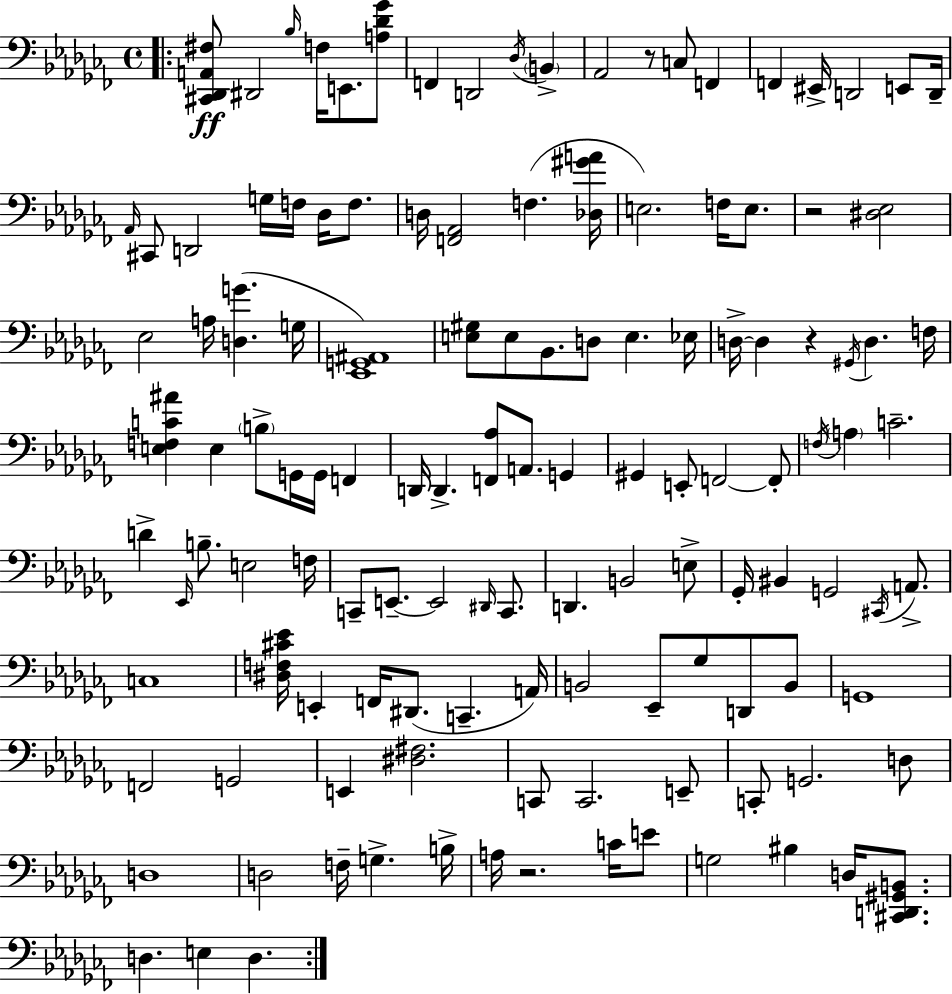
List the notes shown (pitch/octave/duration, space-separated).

[C#2,Db2,A2,F#3]/e D#2/h {Bb3/s} F3/s E2/e. [A3,Db4,Gb4]/e F2/q D2/h {Db3/s} B2/q Ab2/h R/e C3/e F2/q F2/q E#2/s D2/h E2/e D2/s {Ab2/s} C#2/e D2/h G3/s F3/s Db3/s F3/e. D3/s [F2,Ab2]/h F3/q. [Db3,G#4,A4]/s E3/h. F3/s E3/e. R/h [D#3,Eb3]/h Eb3/h A3/s [D3,G4]/q. G3/s [Eb2,G2,A#2]/w [E3,G#3]/e E3/e Bb2/e. D3/e E3/q. Eb3/s D3/s D3/q R/q {G#2/s} D3/q. F3/s [E3,F3,C4,A#4]/q E3/q B3/e G2/s G2/s F2/q D2/s D2/q. [F2,Ab3]/e A2/e. G2/q G#2/q E2/e F2/h F2/e {F3/s} A3/q C4/h. D4/q {Eb2/s} B3/e. E3/h F3/s C2/e E2/e. E2/h {D#2/s} C2/e. D2/q. B2/h E3/e Gb2/s B#2/q G2/h {C#2/s} A2/e. C3/w [D#3,F3,C#4,Eb4]/s E2/q F2/s D#2/e. C2/q. A2/s B2/h Eb2/e Gb3/e D2/e B2/e G2/w F2/h G2/h E2/q [D#3,F#3]/h. C2/e C2/h. E2/e C2/e G2/h. D3/e D3/w D3/h F3/s G3/q. B3/s A3/s R/h. C4/s E4/e G3/h B#3/q D3/s [C#2,D2,G#2,B2]/e. D3/q. E3/q D3/q.